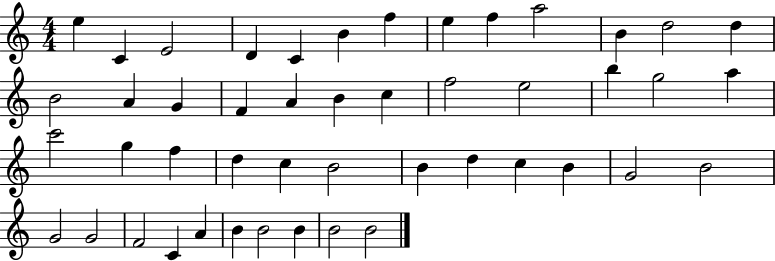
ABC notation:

X:1
T:
M:4/4
L:1/8
K:C
e2 C2 E4 | D2 C2 B2 f2 | e2 f2 a4 | B2 d4 d2 |
B4 A2 G2 | F2 A2 B2 c2 | f4 e4 | b2 g4 a2 |
c'4 g2 f2 | d2 c2 B4 | B2 d2 c2 B2 | G4 B4 |
G4 G4 | F4 C2 A2 | B2 B4 B2 | B4 B4 |]